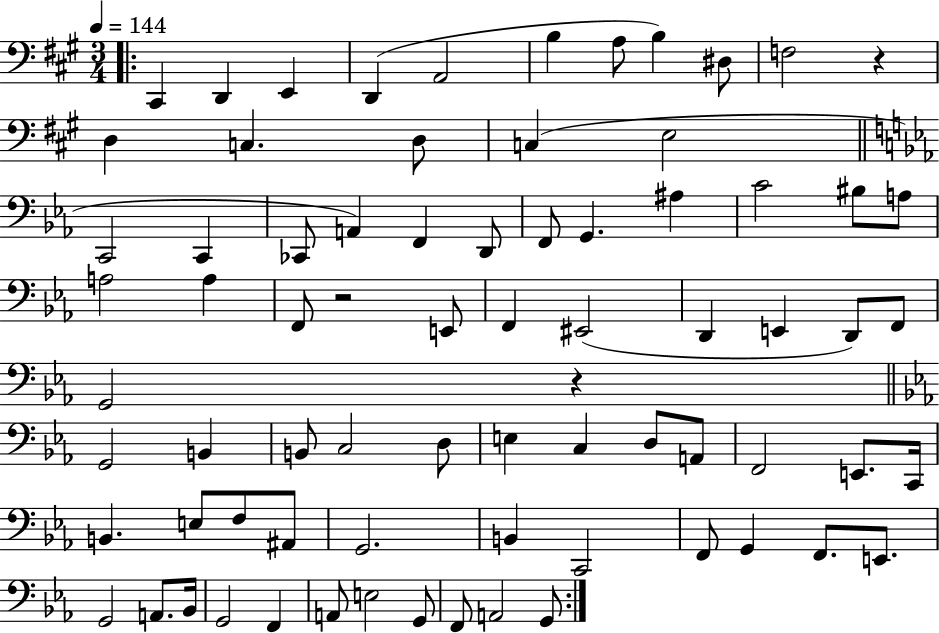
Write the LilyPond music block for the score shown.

{
  \clef bass
  \numericTimeSignature
  \time 3/4
  \key a \major
  \tempo 4 = 144
  \repeat volta 2 { \bar ".|:" cis,4 d,4 e,4 | d,4( a,2 | b4 a8 b4) dis8 | f2 r4 | \break d4 c4. d8 | c4( e2 | \bar "||" \break \key ees \major c,2 c,4 | ces,8 a,4) f,4 d,8 | f,8 g,4. ais4 | c'2 bis8 a8 | \break a2 a4 | f,8 r2 e,8 | f,4 eis,2( | d,4 e,4 d,8) f,8 | \break g,2 r4 | \bar "||" \break \key ees \major g,2 b,4 | b,8 c2 d8 | e4 c4 d8 a,8 | f,2 e,8. c,16 | \break b,4. e8 f8 ais,8 | g,2. | b,4 c,2 | f,8 g,4 f,8. e,8. | \break g,2 a,8. bes,16 | g,2 f,4 | a,8 e2 g,8 | f,8 a,2 g,8 | \break }
}